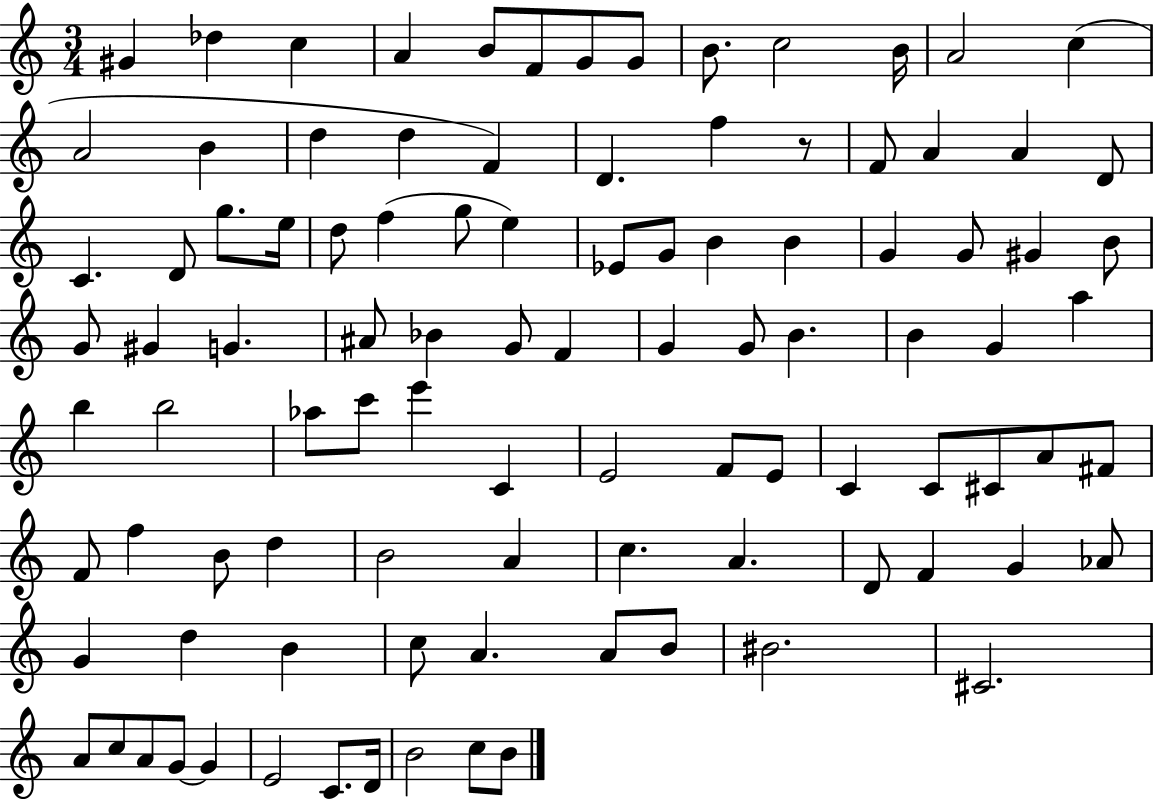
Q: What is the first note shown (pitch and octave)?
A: G#4